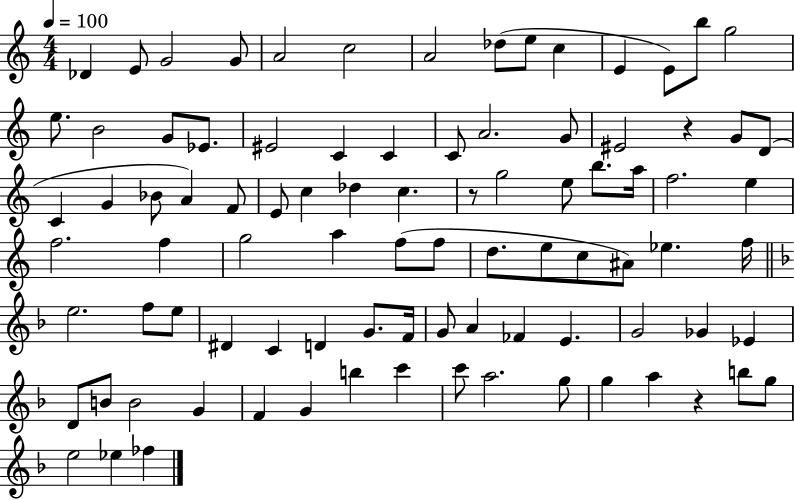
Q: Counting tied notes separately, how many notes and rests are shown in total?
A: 90